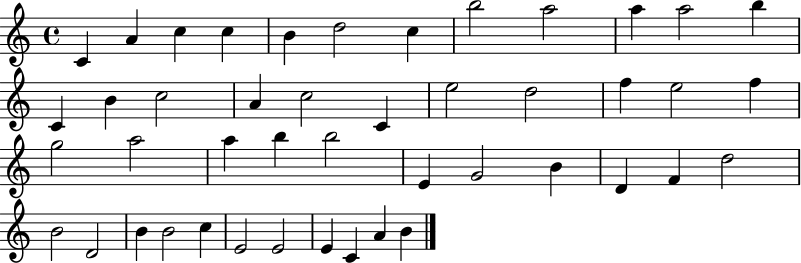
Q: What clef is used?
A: treble